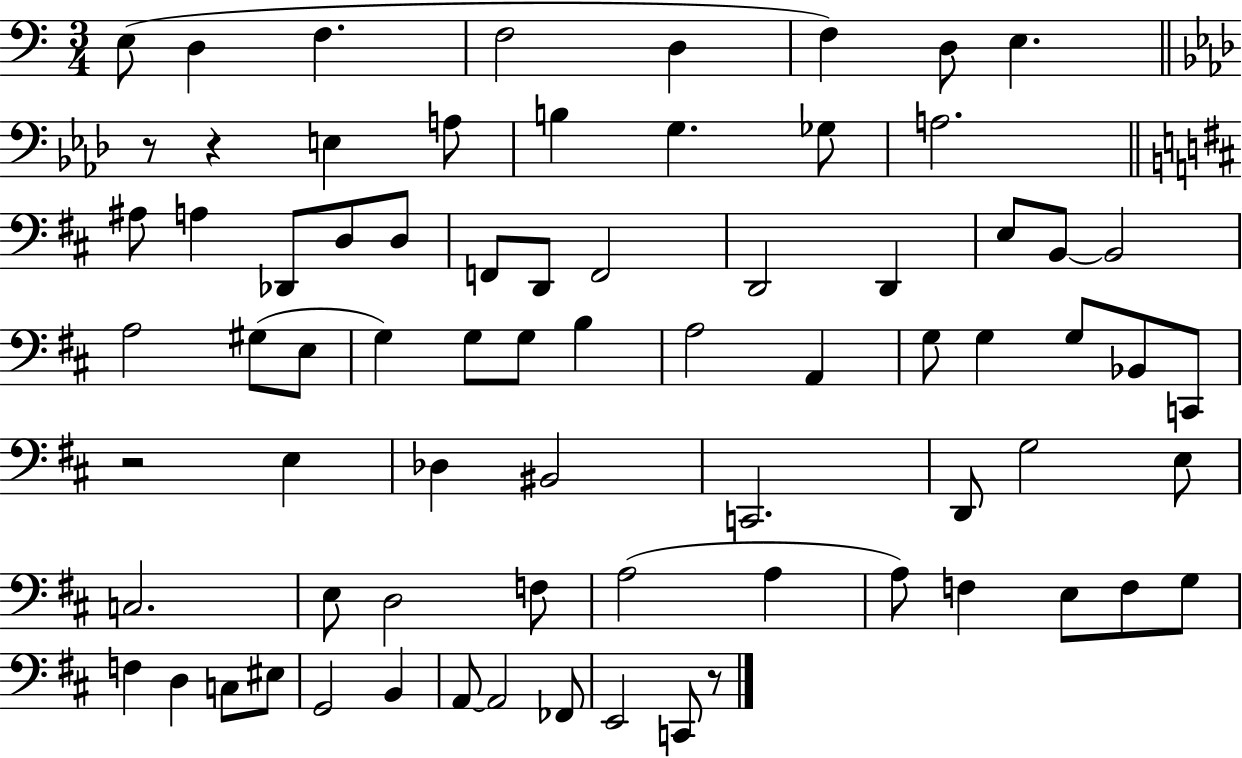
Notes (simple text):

E3/e D3/q F3/q. F3/h D3/q F3/q D3/e E3/q. R/e R/q E3/q A3/e B3/q G3/q. Gb3/e A3/h. A#3/e A3/q Db2/e D3/e D3/e F2/e D2/e F2/h D2/h D2/q E3/e B2/e B2/h A3/h G#3/e E3/e G3/q G3/e G3/e B3/q A3/h A2/q G3/e G3/q G3/e Bb2/e C2/e R/h E3/q Db3/q B#2/h C2/h. D2/e G3/h E3/e C3/h. E3/e D3/h F3/e A3/h A3/q A3/e F3/q E3/e F3/e G3/e F3/q D3/q C3/e E#3/e G2/h B2/q A2/e A2/h Fb2/e E2/h C2/e R/e